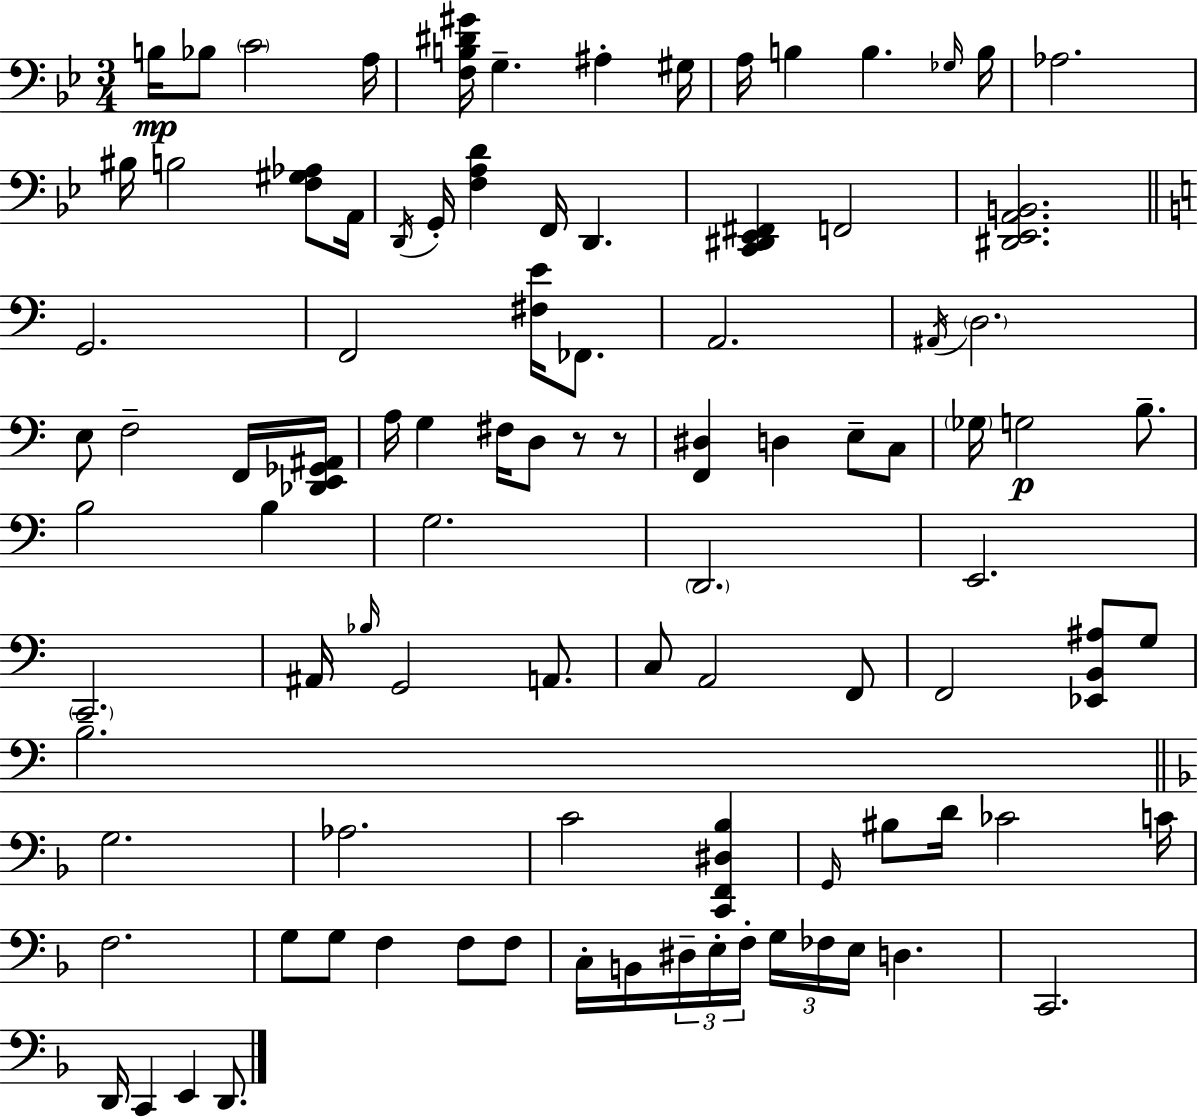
X:1
T:
M:3/4
L:1/8
K:Gm clef=bass
!mp!=B,/2 _B, C4 A,/2 | [F,=B,^D^G]/2 !tenuto!=G,3 .^A,2 ^G,/2 | A,/2 =B,2 =B,3 {_G,/2} =B,/2 | _A,6 |
^B,/2 =B,4 [F,^G,_A,] =A,,/2 | {/D,,/2} .G,,/2 [F,A,D]2 F,,/2 D,,3 | [C,,^D,,E,,^F,,]2 =F,,4 | [^D,,E,,A,,=B,,]6 ||
K:C clef=bass
G,,6 | F,,4 [^F,E]/2 _F,,3/2 | A,,6 | {/^A,,/2} D,6 |
E, !tenuto!F,4 F,,/2 [_D,,E,,_G,,^A,,]/2 | A,/2 G,2 ^F,/2 D, z z | [F,,^D,]2 =D,2 !tenuto!E, C, | _G,/2 !p!=G,4 !tenuto!B,3/2 |
B,4 B,2 | G,6 | D,,6 | E,,6 |
C,,6 | ^A,,/2 {_B,/2} G,,4 =A,,3/2 | C, A,,4 F,, | F,,4 [_E,,B,,^A,] G, |
!tenuto!B,6 ||
K:Dm clef=bass
G,6 | _A,6 | C4 [C,,F,,^D,B,]2 | {G,,/2} ^B, D/2 _C4 =C/2 |
F,6 | G, G, F,2 F, F, | .C,/2 =B,,/2 (3!tenuto!^D,/2 .E,/2 .F,/2 (3G,/2 _F,/2 E,/2 =D,3 | C,,6 |
D,,/2 C,,2 E,,2 D,,3/2 |]